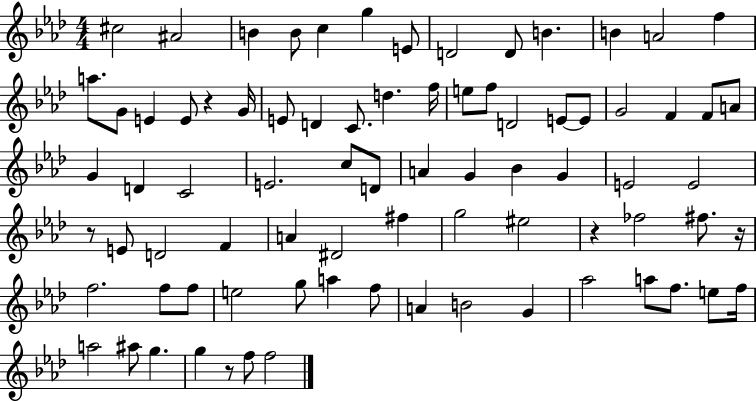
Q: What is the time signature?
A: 4/4